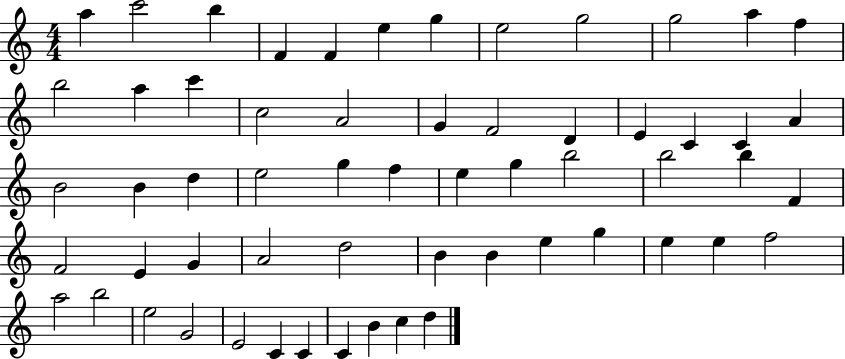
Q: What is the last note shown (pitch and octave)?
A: D5